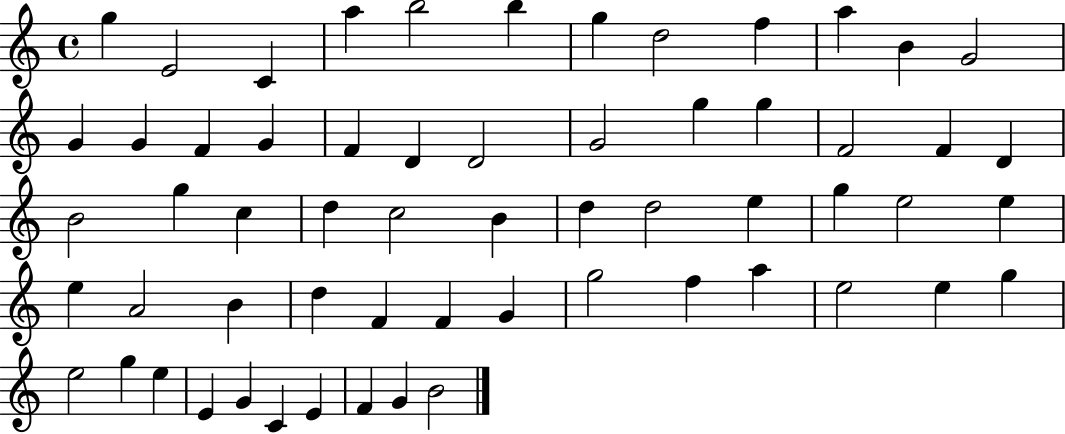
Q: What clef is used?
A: treble